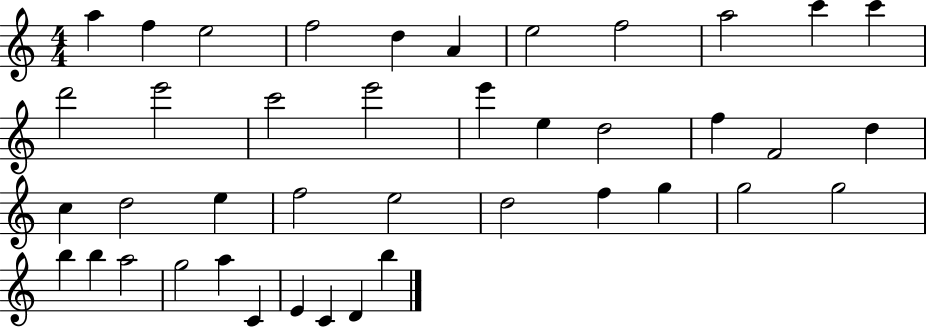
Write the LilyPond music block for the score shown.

{
  \clef treble
  \numericTimeSignature
  \time 4/4
  \key c \major
  a''4 f''4 e''2 | f''2 d''4 a'4 | e''2 f''2 | a''2 c'''4 c'''4 | \break d'''2 e'''2 | c'''2 e'''2 | e'''4 e''4 d''2 | f''4 f'2 d''4 | \break c''4 d''2 e''4 | f''2 e''2 | d''2 f''4 g''4 | g''2 g''2 | \break b''4 b''4 a''2 | g''2 a''4 c'4 | e'4 c'4 d'4 b''4 | \bar "|."
}